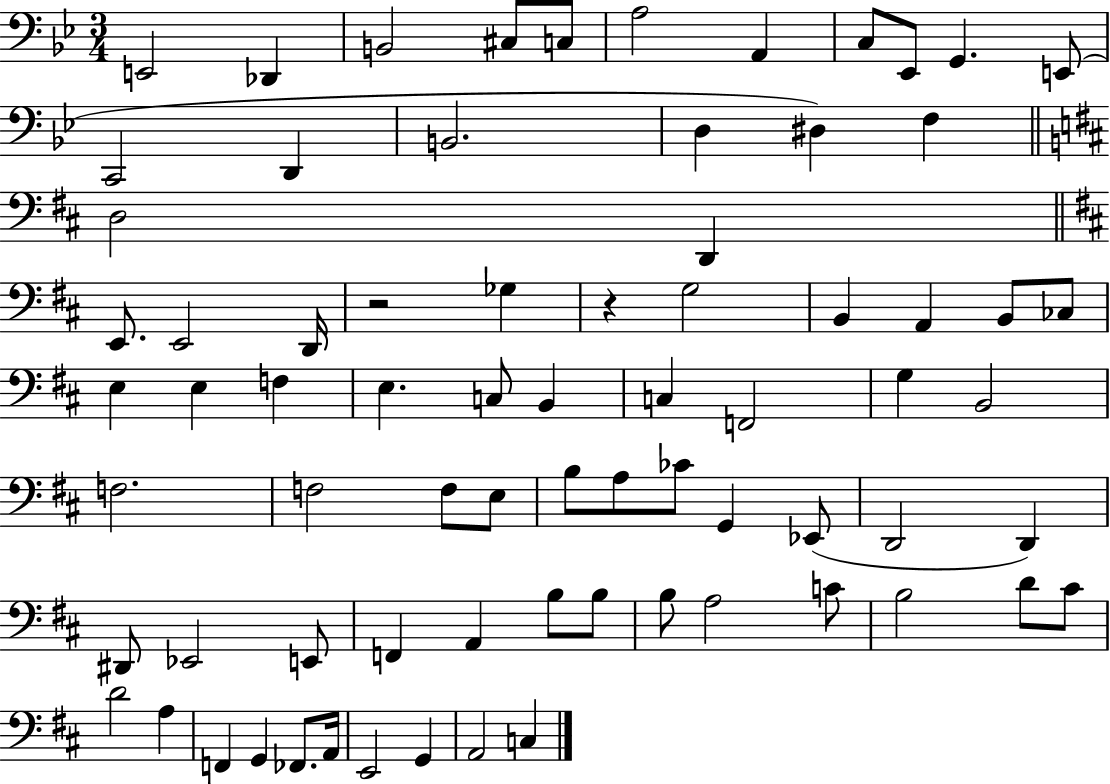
X:1
T:
M:3/4
L:1/8
K:Bb clef=bass
=E,,4 _D,,2 | =B,,4 ^C, =C, | A,4 A,,2 | C, E,, G,,3 (=E,, |
C,,4 D,,2 | =B,,6 | D,2 ^D,2) F,2 ||
K:Bm clef=bass
D,4 D,,2 ||
K:D clef=bass
E,,3/2 E,,4 D,,/2 | z4 _G,2 | z2 G,4 | B,,2 A,,2 B,, _C, |
E,2 E,2 =F,2 | E,3 =C, B,,2 | =C,2 =F,,4 | G,2 B,,4 |
=F,6 | =F,4 =F, E, | B, A, _C G,,2 (_E,, | D,,4 D,,2) |
^D,, _E,,4 =E,, | =F,,2 A,,2 B, B, | B, A,4 =C | B,4 D C |
D4 A,2 | =F,,2 G,,2 _F,,3/2 A,,/2 | E,,4 G,,2 | A,,4 =C,2 |]